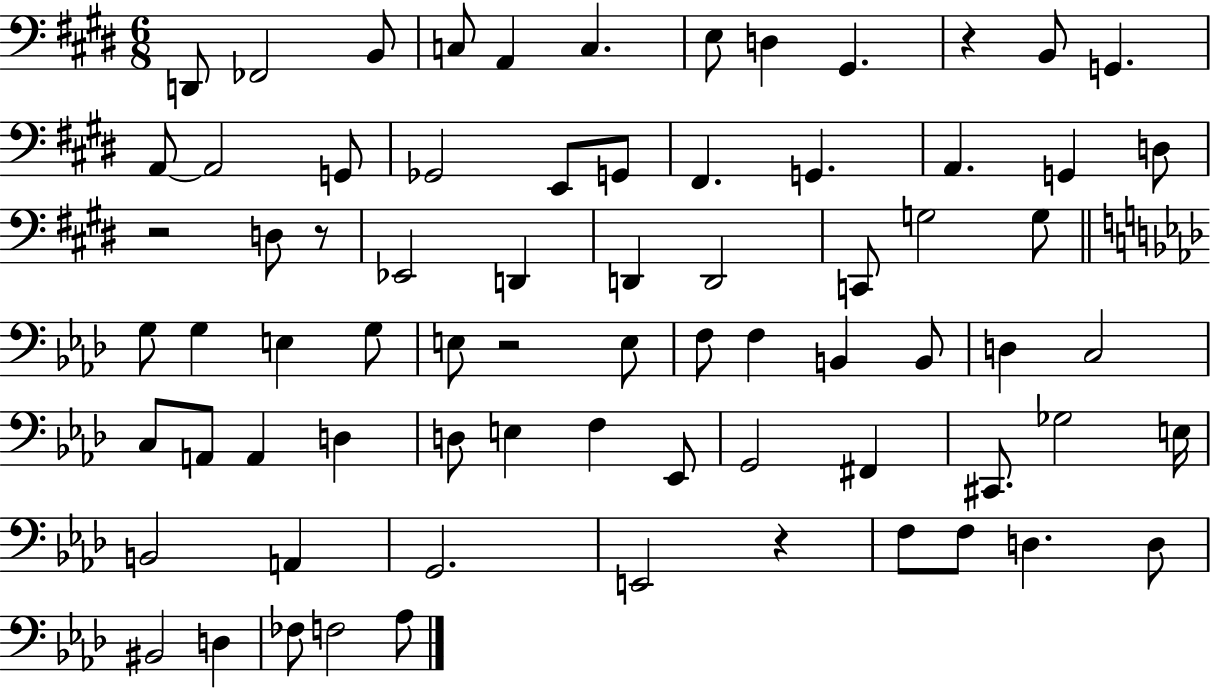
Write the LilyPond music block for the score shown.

{
  \clef bass
  \numericTimeSignature
  \time 6/8
  \key e \major
  d,8 fes,2 b,8 | c8 a,4 c4. | e8 d4 gis,4. | r4 b,8 g,4. | \break a,8~ a,2 g,8 | ges,2 e,8 g,8 | fis,4. g,4. | a,4. g,4 d8 | \break r2 d8 r8 | ees,2 d,4 | d,4 d,2 | c,8 g2 g8 | \break \bar "||" \break \key aes \major g8 g4 e4 g8 | e8 r2 e8 | f8 f4 b,4 b,8 | d4 c2 | \break c8 a,8 a,4 d4 | d8 e4 f4 ees,8 | g,2 fis,4 | cis,8. ges2 e16 | \break b,2 a,4 | g,2. | e,2 r4 | f8 f8 d4. d8 | \break bis,2 d4 | fes8 f2 aes8 | \bar "|."
}